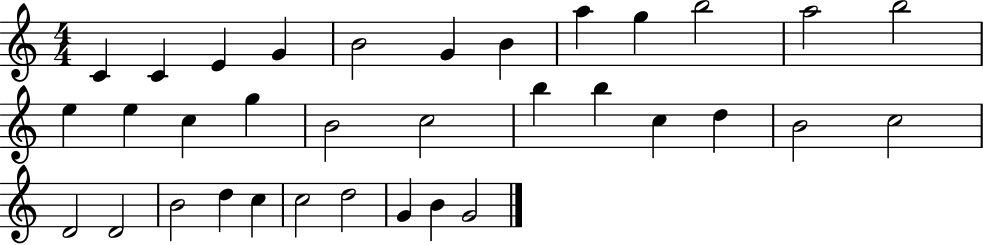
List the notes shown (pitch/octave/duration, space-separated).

C4/q C4/q E4/q G4/q B4/h G4/q B4/q A5/q G5/q B5/h A5/h B5/h E5/q E5/q C5/q G5/q B4/h C5/h B5/q B5/q C5/q D5/q B4/h C5/h D4/h D4/h B4/h D5/q C5/q C5/h D5/h G4/q B4/q G4/h